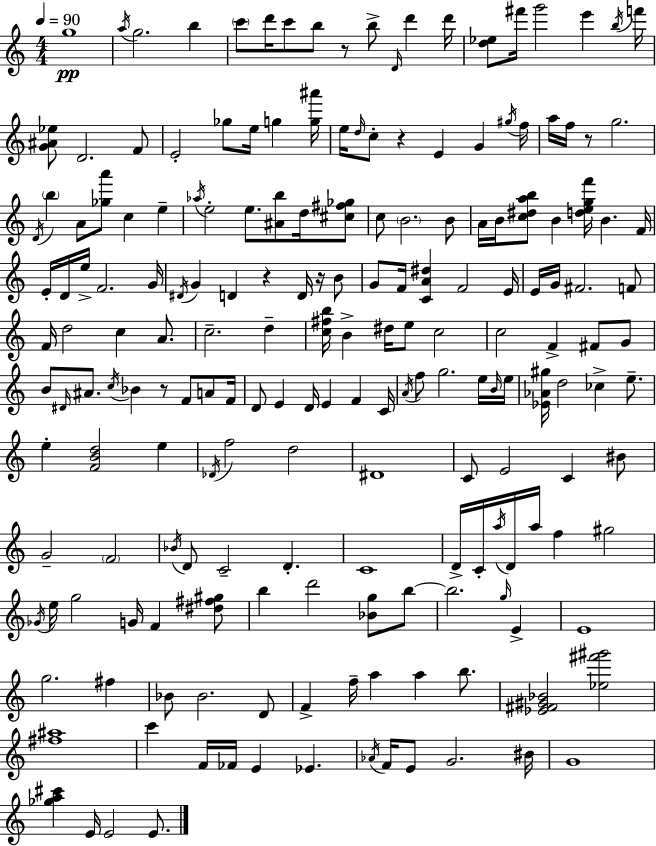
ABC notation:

X:1
T:
M:4/4
L:1/8
Q:1/4=90
K:Am
!pp!g8 | {/a/2} g6 b2 | c' d'/2 c' b z !accent!b {D/2} d'2 d'/2 | [d_e] ^f'/2 g'4 =e'2 {/b/2} =f'/2 |
[G^A_e] D6 F | .E4 _g e/2 =g2 [=g^a']/2 | e/2 {d/2} .c z2 E2 G2 {/^g/2} f/2 | a/2 f/2 z g6 |
{/D/2} b2 A [_ga'] c2 !tenuto!e2 | {/_a/2} .e4 e3/2 [^Ab] d/2 [^c^f_g] | c B6 B | A/2 B/2 [c^dab] B2 [=degf']/2 B3 F/2 |
.E/2 D/2 !accent!e/2 F6 G/2 | {/^D/2} G2 =D2 z2 =D/2 z/2 B | G F/2 [CA^d]2 F4 E/2 | E/2 G/2 ^F6 =F |
F/2 d4 c2 A3/2 | !tenuto!c6 !tenuto!d2 | [c^fb]/2 !accent!B2 ^d/2 e c4 | c4 !accent!F2 ^F G |
B {^D/2} ^A3/2 {/c/2} _B2 z F =A F/2 | D E2 D/2 E2 F2 C/2 | {/A/2} f g6 e/2 {B/2} e/2 | [_E_A^g]/2 d4 !accent!_c2 !tenuto!=e3/2 |
.e2 [FBd]4 e2 | {/_D/2} f4 =d4 | ^D8 | C E4 C2 ^B |
!tenuto!G4 F4 | {/_B/2} D !tenuto!C4 .D3 | C8 | !accent!D/2 .C/2 {/a/2} D/2 a/2 f2 ^g4 |
{/_G/2} e/2 =g4 =G/2 F2 [^d^f^g] | b2 d'4 [_Bg] =b- | b6 {g/2} !accent!E2 | E8 |
g6 ^f2 | _B _B6 D | !accent!F2 !tenuto!f/2 a2 a2 b3/2 | [_E^F^G_B]4 [_e^f'^g']4 |
[^f^a]8 | c'2 F/2 _F/2 E2 _E3 | {/_A/2} F/2 E G6 ^B/2 | G8 |
[_ga^c']2 E/2 E4 E3/2 |]